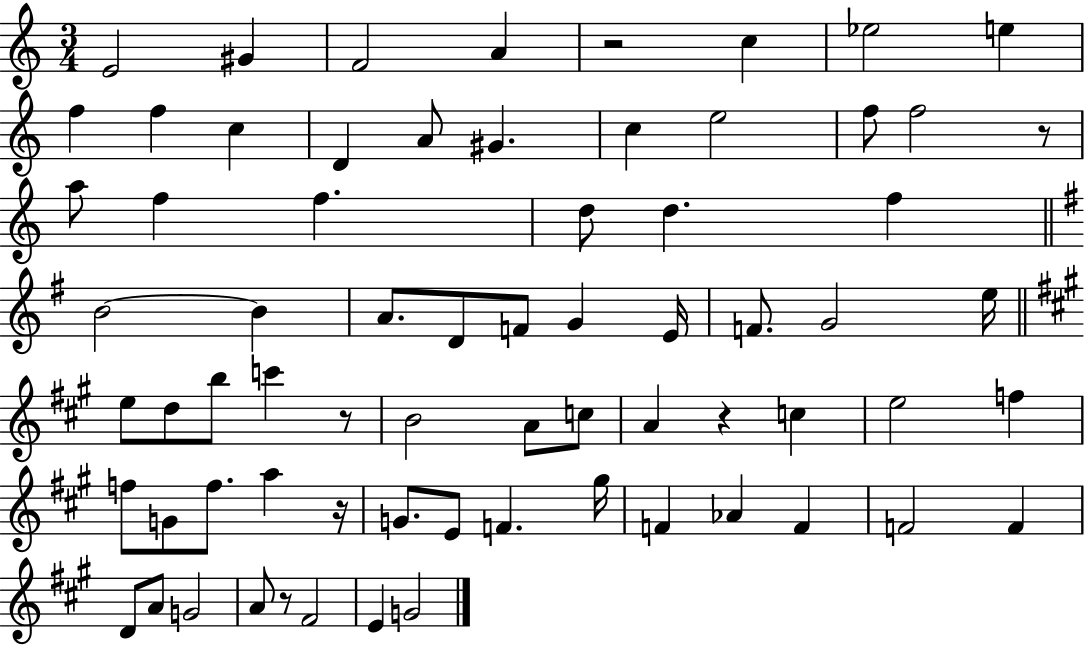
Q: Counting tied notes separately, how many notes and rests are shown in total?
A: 70